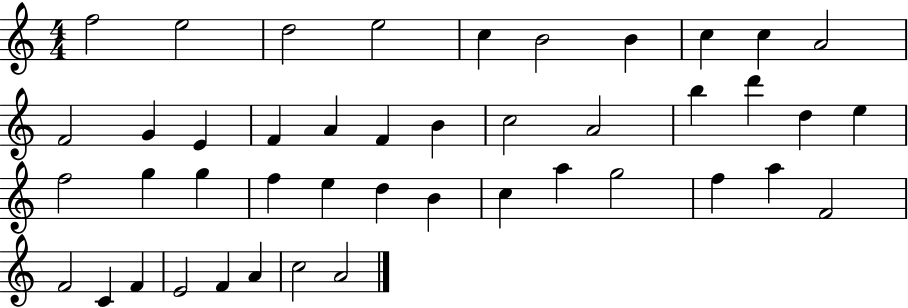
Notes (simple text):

F5/h E5/h D5/h E5/h C5/q B4/h B4/q C5/q C5/q A4/h F4/h G4/q E4/q F4/q A4/q F4/q B4/q C5/h A4/h B5/q D6/q D5/q E5/q F5/h G5/q G5/q F5/q E5/q D5/q B4/q C5/q A5/q G5/h F5/q A5/q F4/h F4/h C4/q F4/q E4/h F4/q A4/q C5/h A4/h